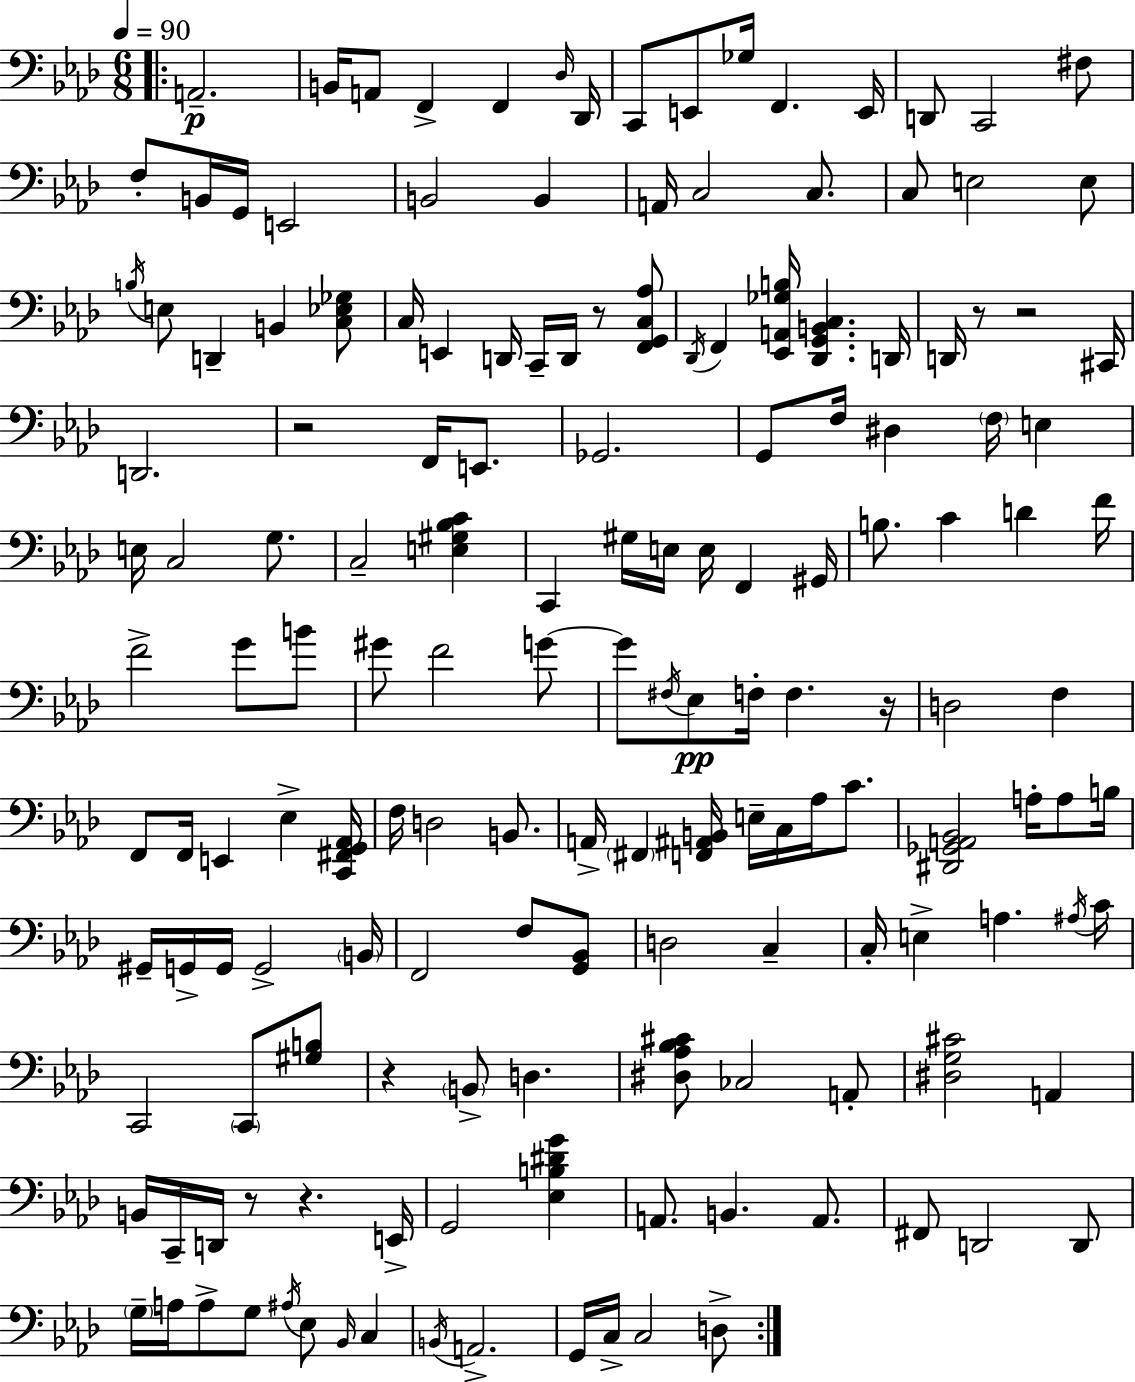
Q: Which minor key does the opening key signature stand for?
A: F minor